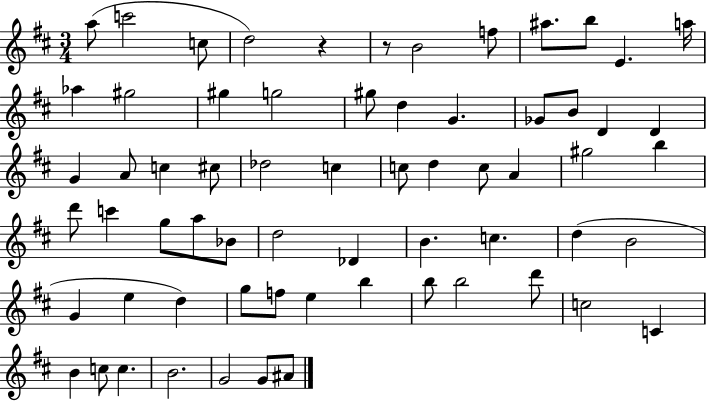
{
  \clef treble
  \numericTimeSignature
  \time 3/4
  \key d \major
  a''8( c'''2 c''8 | d''2) r4 | r8 b'2 f''8 | ais''8. b''8 e'4. a''16 | \break aes''4 gis''2 | gis''4 g''2 | gis''8 d''4 g'4. | ges'8 b'8 d'4 d'4 | \break g'4 a'8 c''4 cis''8 | des''2 c''4 | c''8 d''4 c''8 a'4 | gis''2 b''4 | \break d'''8 c'''4 g''8 a''8 bes'8 | d''2 des'4 | b'4. c''4. | d''4( b'2 | \break g'4 e''4 d''4) | g''8 f''8 e''4 b''4 | b''8 b''2 d'''8 | c''2 c'4 | \break b'4 c''8 c''4. | b'2. | g'2 g'8 ais'8 | \bar "|."
}